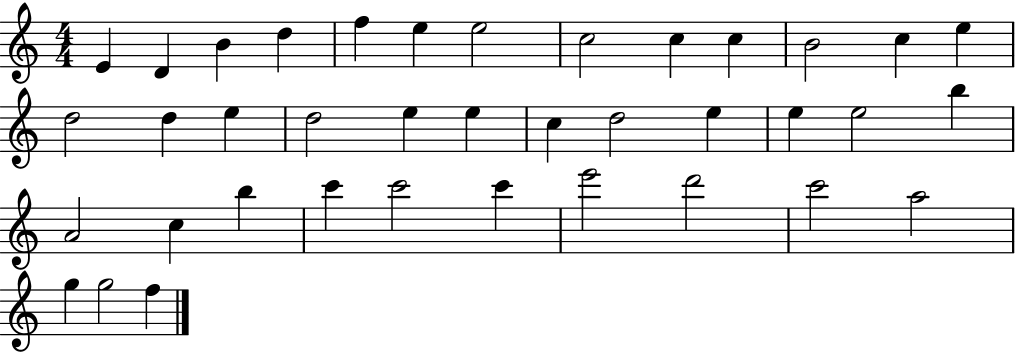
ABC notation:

X:1
T:
M:4/4
L:1/8
K:C
E2 D2 B2 d2 | f2 e2 e4 | c4 c2 c2 | B4 c2 e2 |
d4 d2 e2 | d4 e2 e2 | c2 d4 e2 | e2 e4 b2 |
A4 c2 b2 | c'2 c'4 c'2 | e'4 d'4 | c'4 a4 |
g2 g4 f2 |]